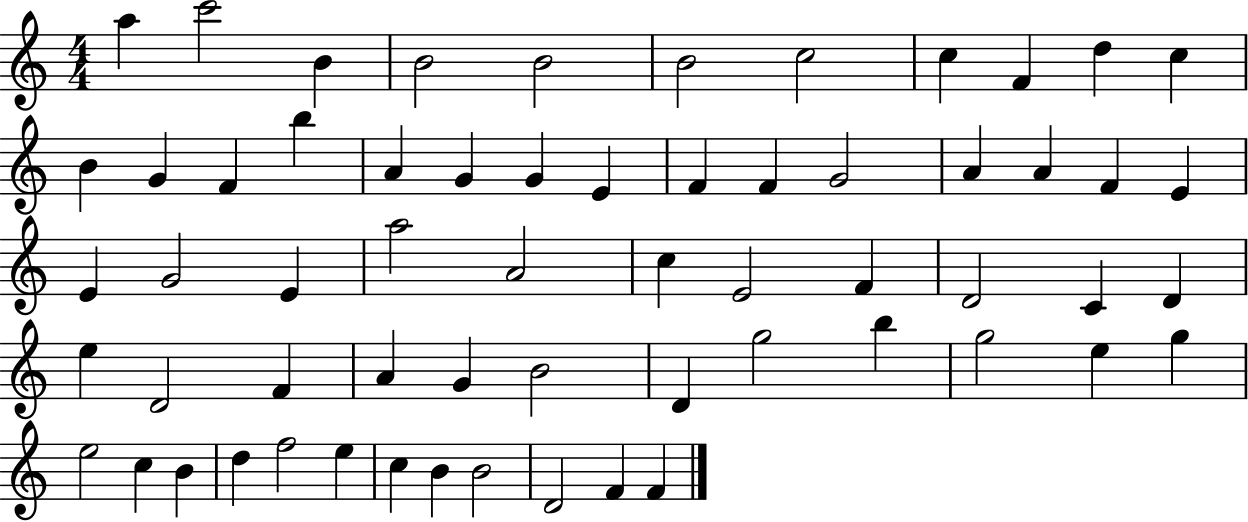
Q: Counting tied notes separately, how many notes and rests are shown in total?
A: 61